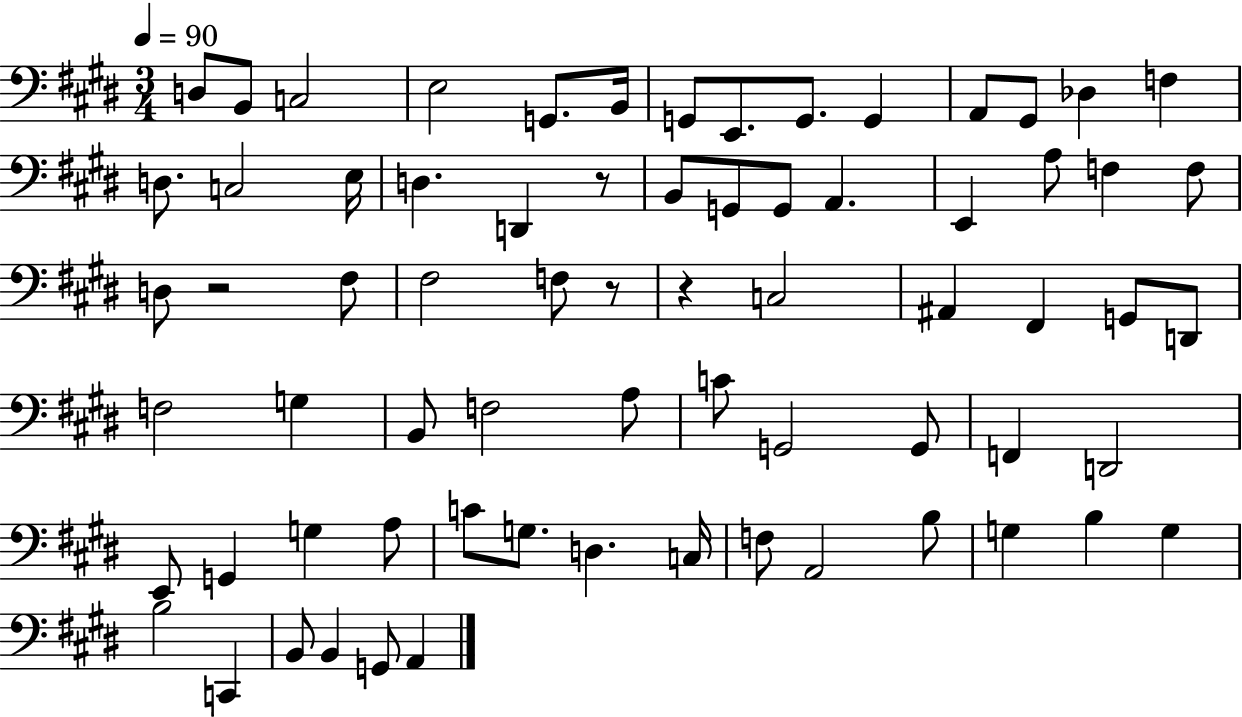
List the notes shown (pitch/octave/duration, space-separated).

D3/e B2/e C3/h E3/h G2/e. B2/s G2/e E2/e. G2/e. G2/q A2/e G#2/e Db3/q F3/q D3/e. C3/h E3/s D3/q. D2/q R/e B2/e G2/e G2/e A2/q. E2/q A3/e F3/q F3/e D3/e R/h F#3/e F#3/h F3/e R/e R/q C3/h A#2/q F#2/q G2/e D2/e F3/h G3/q B2/e F3/h A3/e C4/e G2/h G2/e F2/q D2/h E2/e G2/q G3/q A3/e C4/e G3/e. D3/q. C3/s F3/e A2/h B3/e G3/q B3/q G3/q B3/h C2/q B2/e B2/q G2/e A2/q